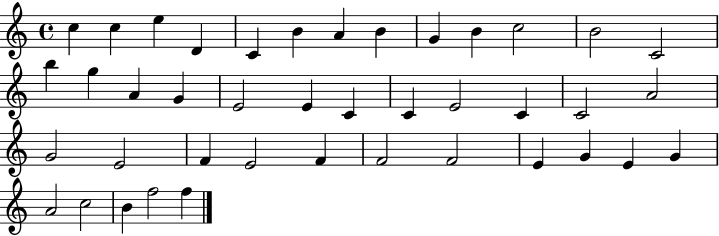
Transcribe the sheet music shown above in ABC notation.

X:1
T:
M:C
L:1/8
K:C
c2 c2 e2 D2 | C2 B2 A2 B2 | G2 B2 c4 | B4 C4 |
b2 g2 A2 G2 | E4 E2 C2 | C2 E4 C2 | C4 A4 |
G4 E4 | F2 E4 F2 | F4 F4 | E2 G2 E2 G2 |
A4 c4 | B2 f4 f2 |]